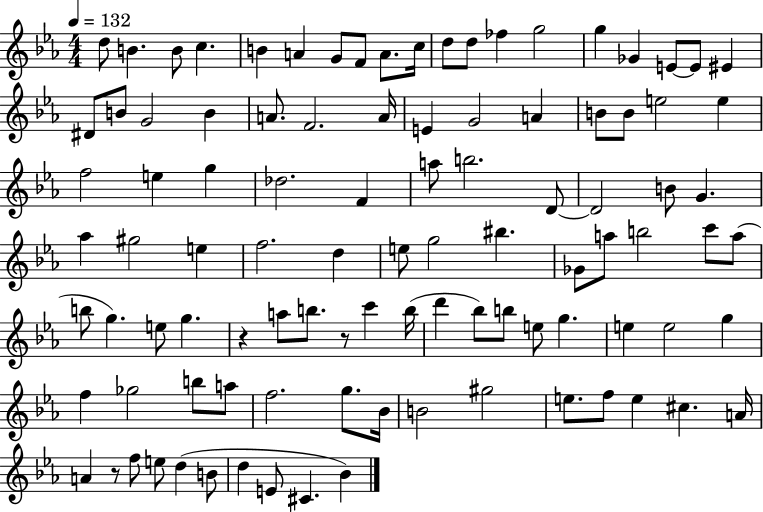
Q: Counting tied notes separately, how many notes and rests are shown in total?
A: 99